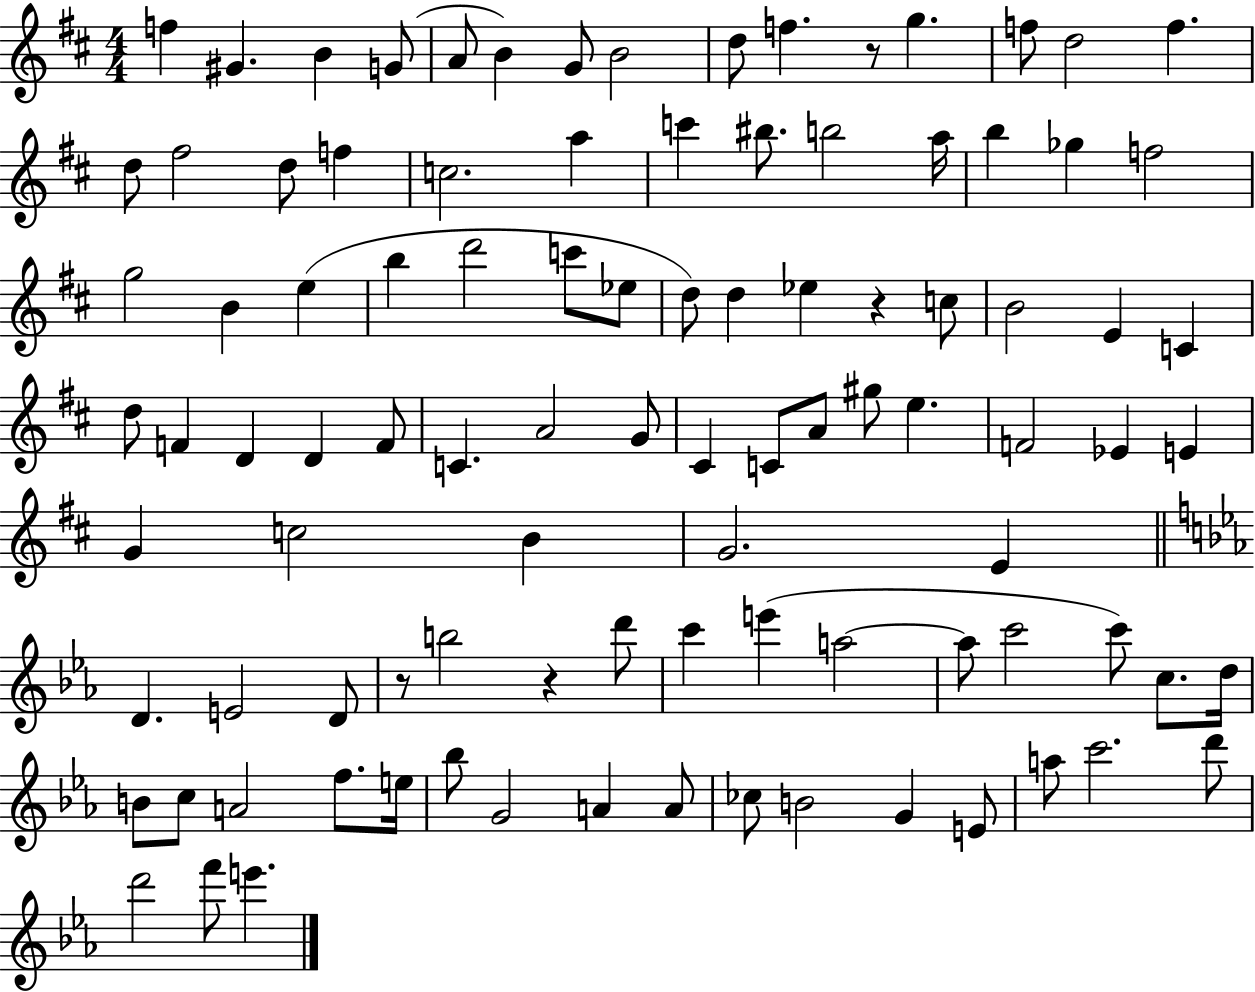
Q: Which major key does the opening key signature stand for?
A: D major